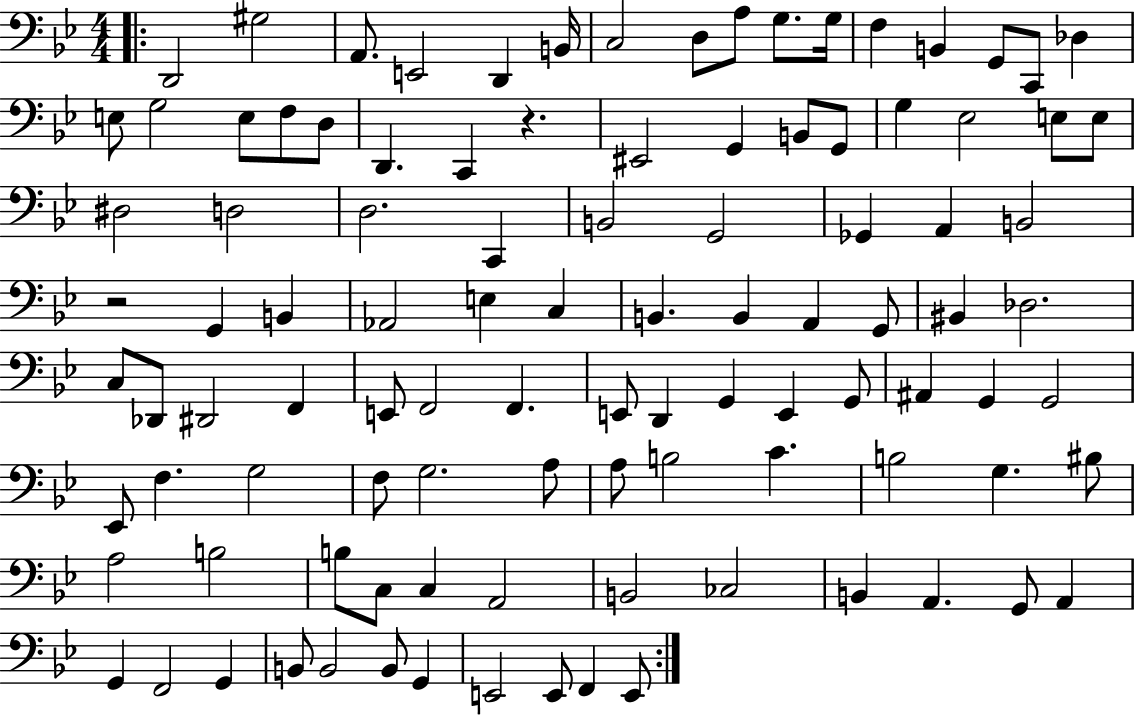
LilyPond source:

{
  \clef bass
  \numericTimeSignature
  \time 4/4
  \key bes \major
  \repeat volta 2 { \bar ".|:" d,2 gis2 | a,8. e,2 d,4 b,16 | c2 d8 a8 g8. g16 | f4 b,4 g,8 c,8 des4 | \break e8 g2 e8 f8 d8 | d,4. c,4 r4. | eis,2 g,4 b,8 g,8 | g4 ees2 e8 e8 | \break dis2 d2 | d2. c,4 | b,2 g,2 | ges,4 a,4 b,2 | \break r2 g,4 b,4 | aes,2 e4 c4 | b,4. b,4 a,4 g,8 | bis,4 des2. | \break c8 des,8 dis,2 f,4 | e,8 f,2 f,4. | e,8 d,4 g,4 e,4 g,8 | ais,4 g,4 g,2 | \break ees,8 f4. g2 | f8 g2. a8 | a8 b2 c'4. | b2 g4. bis8 | \break a2 b2 | b8 c8 c4 a,2 | b,2 ces2 | b,4 a,4. g,8 a,4 | \break g,4 f,2 g,4 | b,8 b,2 b,8 g,4 | e,2 e,8 f,4 e,8 | }
}